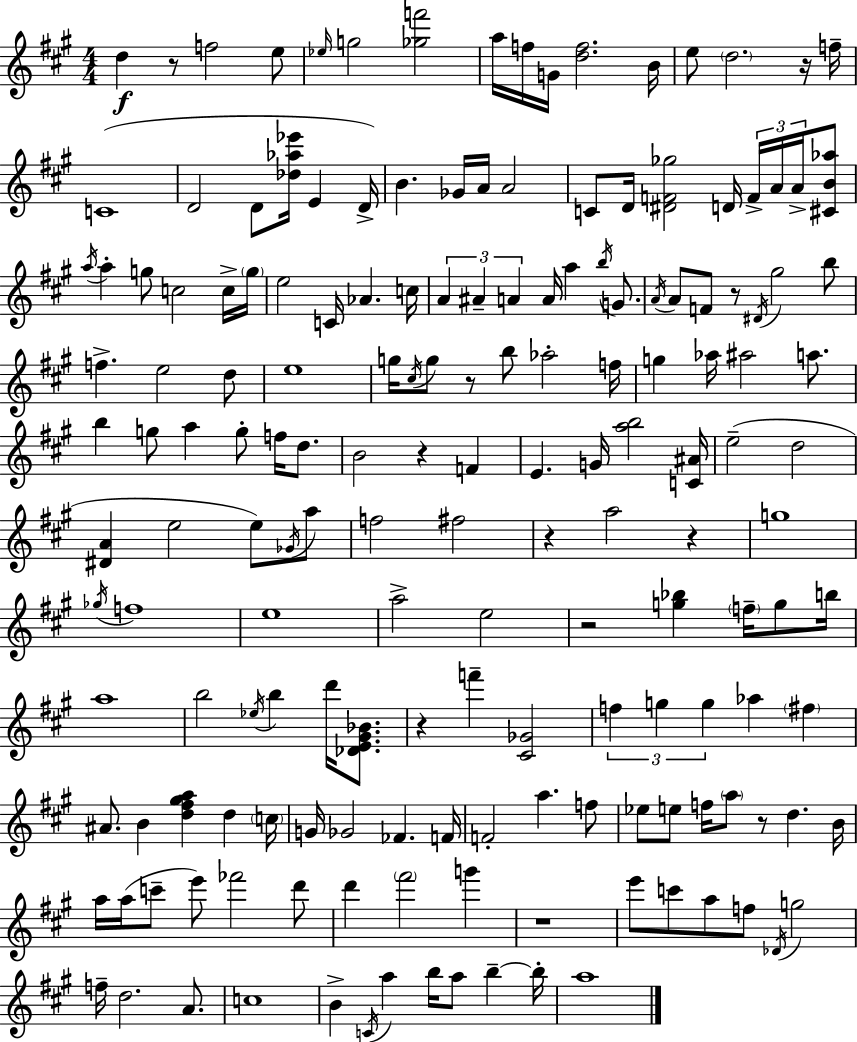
X:1
T:
M:4/4
L:1/8
K:A
!f!d2 z =f4 e | {_e/2} =g4 [_g=f']4 | a/2 =f/2 =G/2 [d=f]6 B/2 | e d6 z/2 !tenuto!=f/2 |
(=C8 | D4 D [_d_a_e']/2 =E2 !accent!=D/2) | B3 _G/2 A/2 A4 | =C D/2 [^D=F_g]4 =D/2 (3!accent!=F/2 A/2 !accent!A/2 [^CB_a] |
{/a/2} .a2 =g =c4 !accent!=c/2 =g/2 | e4 =C/2 _A3 =c/2 | (3A2 !tenuto!^A2 =A2 =A/2 =a2 {/b/2} =G3/2 | {/A/2} A =F z {/^D/2} g4 b |
!accent!=f3 e4 d | e8 | =g/2 {/c/2} =g z b ._a4 =f/2 | =g2 _a/2 ^a4 =a3/2 |
b2 =g a2 .=g =f/2 d3/2 | B4 z2 =F2 | E3 =G/2 [ab]4 [=C^A]/2 | (!tenuto!e4 d4 |
[^DA]2 e4 e) {/_G/2} a | =f4 ^f4 | z2 a4 z2 | =g8 |
{/_g/2} =f8 | e8 | !accent!a4 e4 | z4 [=g_b]2 !tenuto!=f/2 =g =b/2 |
a8 | b4 {/_e/2} b2 d'/2 [_D=EG_B]3/2 | z2 !tenuto!=f'2 [C_G]4 | (3=f2 =g2 =g2 _a2 ^f2 |
^A3/2 B2 [dfg=a]2 d2 =c/2 | =G/2 _G4 _F3 =F/2 | .=F4 a3 =f | _e =e =f/2 a z d3 B/2 |
a/2 (a/2 !tenuto!=c' e') _f'4 d' | d'2 f'4 =g'2 | z8 | e' =c' a =f {/_D/2} =g4 |
!tenuto!=f/2 d6 A3/2 | =c8 | !accent!B2 {/=C/2} a2 b/2 a !tenuto!b2- .b/2 | a8 |]